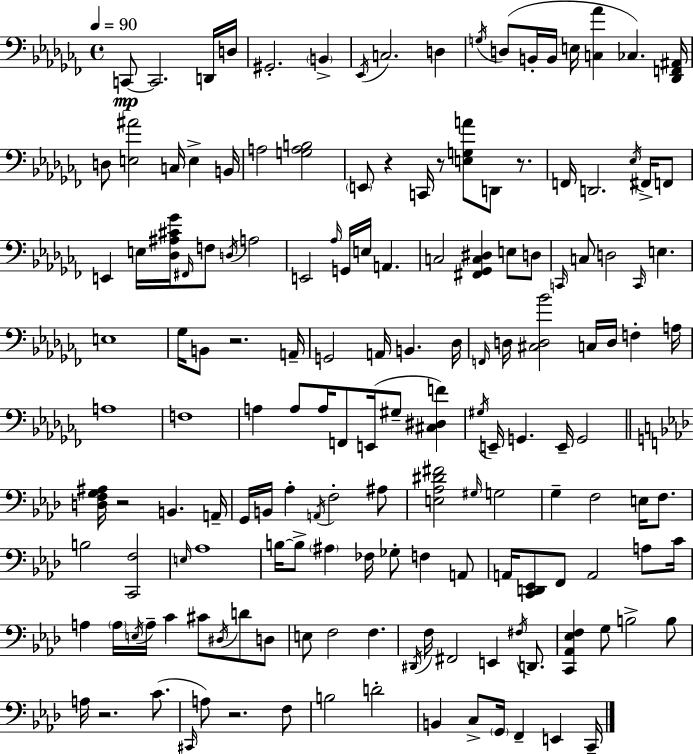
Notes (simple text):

C2/e C2/h. D2/s D3/s G#2/h. B2/q {Eb2/s} C3/h. D3/q {G3/s} D3/e B2/s B2/s E3/s [C3,Ab4]/q Cb3/q. [Db2,F2,A#2]/s D3/e [E3,A#4]/h C3/s E3/q B2/s A3/h [G3,A3,B3]/h E2/e R/q C2/s R/e [E3,G3,A4]/e D2/e R/e. F2/s D2/h. {Eb3/s} F#2/s F2/e E2/q E3/s [Db3,A#3,C#4,Gb4]/s {F#2/s} F3/e {D3/s} A3/h E2/h {Ab3/s} G2/s E3/s A2/q. C3/h [F#2,Gb2,C3,D#3]/q E3/e D3/e {C2/s} C3/e D3/h {C2/s} E3/q. E3/w Gb3/s B2/e R/h. A2/s G2/h A2/s B2/q. Db3/s {F2/s} D3/s [C#3,D3,Bb4]/h C3/s D3/s F3/q A3/s A3/w F3/w A3/q A3/e A3/s F2/e E2/s G#3/e [C#3,D#3,F4]/q {G#3/s} E2/s G2/q. E2/s G2/h [D3,F3,G3,A#3]/s R/h B2/q. A2/s G2/s B2/s Ab3/q {A2/s} F3/h A#3/e [E3,Ab3,D#4,F#4]/h {G#3/s} G3/h G3/q F3/h E3/s F3/e. B3/h [C2,F3]/h {E3/s} Ab3/w B3/s B3/e A#3/q Fb3/s Gb3/e F3/q A2/e A2/s [C2,D2,Eb2]/e F2/e A2/h A3/e C4/s A3/q A3/s {E3/s} A3/s C4/q C#4/e {D#3/s} D4/e D3/e E3/e F3/h F3/q. {D#2/s} F3/s F#2/h E2/q {F#3/s} D2/e. [C2,Ab2,Eb3,F3]/q G3/e B3/h B3/e A3/s R/h. C4/e. {C#2/s} A3/e R/h. F3/e B3/h D4/h B2/q C3/e G2/s F2/q E2/q C2/s